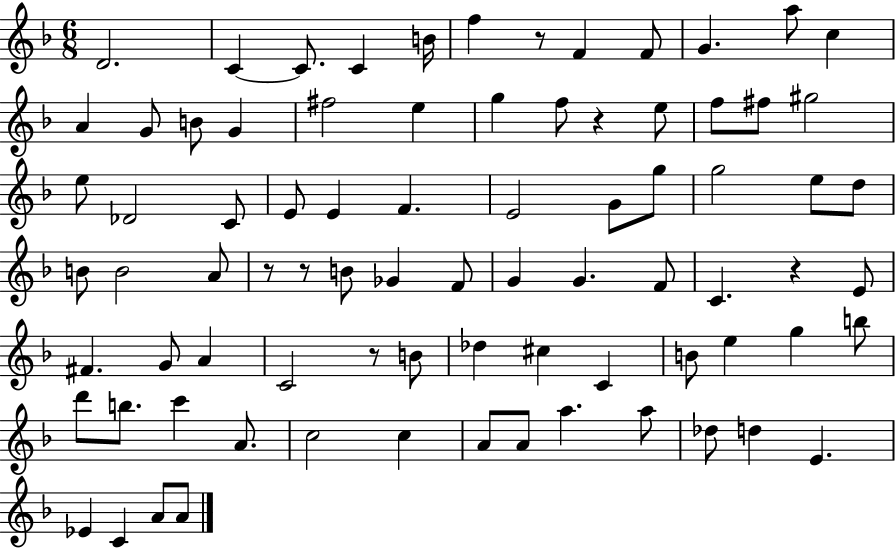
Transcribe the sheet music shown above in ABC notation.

X:1
T:
M:6/8
L:1/8
K:F
D6 | C2- C3/2 C2 =B/2 | f2 z F2 F | G3 a c2 |
A2 G =B G2 | ^f4 e2 | g2 f z2 e | f ^f ^g4 |
e _D4 C | E E2 F3 | E4 G g | g4 e d |
=B =B4 A | z z =B _G2 F | G2 G3 F | C3 z2 E |
^F3 G A2 | C4 z =B | _d2 ^c2 =C2 | =B e2 g2 =b |
d' =b3/2 c'2 A3/2 | c4 c2 | A A a3 a | _d =d2 E3 |
_E2 C2 A A |]